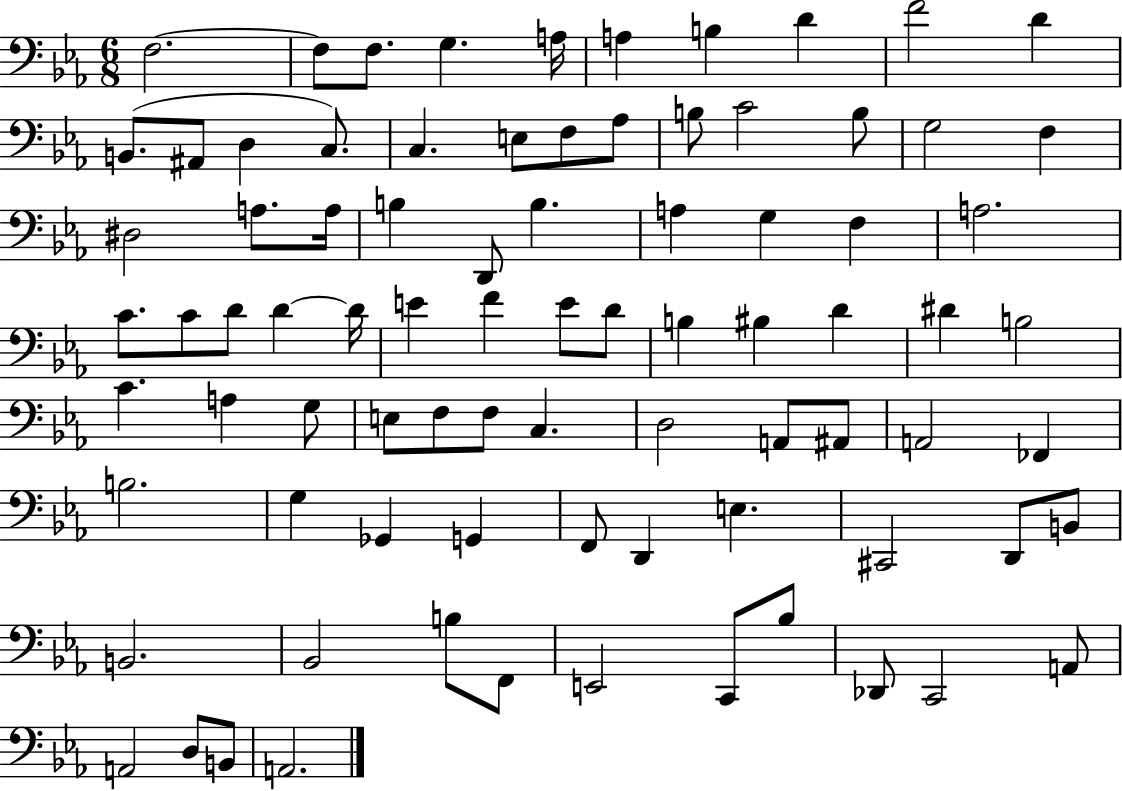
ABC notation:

X:1
T:
M:6/8
L:1/8
K:Eb clef=bass
F,6- | F, F,3/2 G,3 =A,/2 | =A,2 =B,2 D2 | F4 D2 |
(=B,,3/2 ^A,, D,2 C,3/2) | C,3 =E, F, A, | =B, C4 =B, | G,4 F,2 |
^D,4 =A,3/2 =A,/2 | =B,2 D,, =B,3 | =A,2 G,2 F,2 | =A,6 |
C3/2 C D D2- D/2 | =E2 F2 =E D | =B,2 ^B,2 D2 | ^D2 =B,4 |
C3 =A,2 G, | =E, F, F, C,3 | D,4 =A,, ^A,, | =A,,4 _F,,2 |
=B,6 | G,2 _G,,2 =G,,2 | F,, D,,2 =E,3 | ^C,,4 D,, =B,, |
=B,,6 | B,,4 =B, F,, | =E,,4 C,, B, | _D,, C,,4 =A,, |
=A,,4 D, =B,, | =A,,6 |]